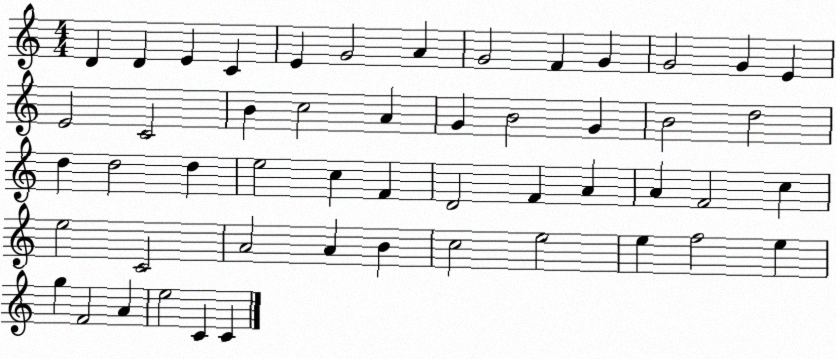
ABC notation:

X:1
T:
M:4/4
L:1/8
K:C
D2 D2 E2 C2 | E2 G4 A2 | G4 F2 G2 | G4 G2 E2 |
E4 C4 | B2 c4 A2 | G2 B4 G2 | B4 d4 |
d2 d4 d2 | e4 c2 F2 | D4 F2 A2 | A2 F4 c2 |
e4 C4 | A4 A2 B2 | c4 e4 | e2 f4 e2 |
g2 F4 A2 | e4 C2 C2 |]